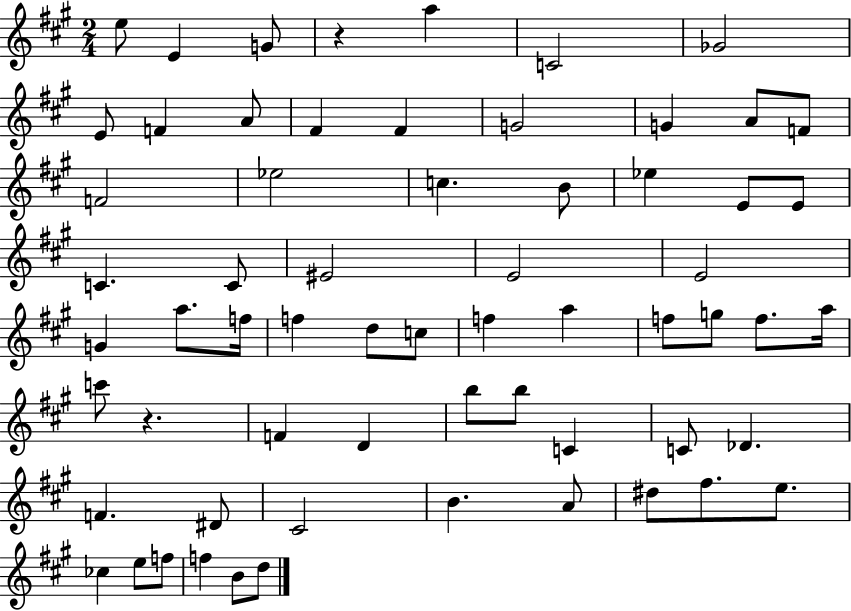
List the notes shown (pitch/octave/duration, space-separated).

E5/e E4/q G4/e R/q A5/q C4/h Gb4/h E4/e F4/q A4/e F#4/q F#4/q G4/h G4/q A4/e F4/e F4/h Eb5/h C5/q. B4/e Eb5/q E4/e E4/e C4/q. C4/e E#4/h E4/h E4/h G4/q A5/e. F5/s F5/q D5/e C5/e F5/q A5/q F5/e G5/e F5/e. A5/s C6/e R/q. F4/q D4/q B5/e B5/e C4/q C4/e Db4/q. F4/q. D#4/e C#4/h B4/q. A4/e D#5/e F#5/e. E5/e. Cb5/q E5/e F5/e F5/q B4/e D5/e